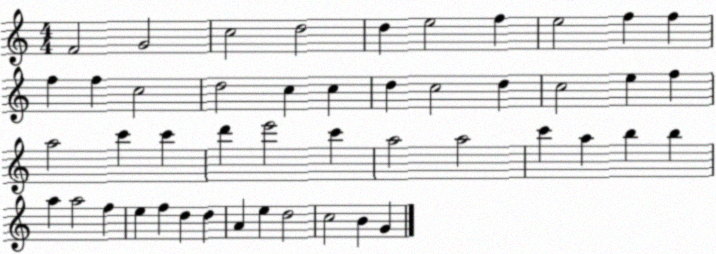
X:1
T:
M:4/4
L:1/8
K:C
F4 G4 | c4 d4 | d2 e4 f2 | e4 f2 f2 |
f2 f2 c4 | d4 c2 c2 | d2 c4 d2 | c4 e2 f2 |
a4 c'2 c'2 | d'2 e'4 c'2 | a4 a4 | c'2 a2 b2 b2 |
a2 a4 f2 | e2 f2 d2 d2 | A2 e2 d4 | c4 B2 G2 |]